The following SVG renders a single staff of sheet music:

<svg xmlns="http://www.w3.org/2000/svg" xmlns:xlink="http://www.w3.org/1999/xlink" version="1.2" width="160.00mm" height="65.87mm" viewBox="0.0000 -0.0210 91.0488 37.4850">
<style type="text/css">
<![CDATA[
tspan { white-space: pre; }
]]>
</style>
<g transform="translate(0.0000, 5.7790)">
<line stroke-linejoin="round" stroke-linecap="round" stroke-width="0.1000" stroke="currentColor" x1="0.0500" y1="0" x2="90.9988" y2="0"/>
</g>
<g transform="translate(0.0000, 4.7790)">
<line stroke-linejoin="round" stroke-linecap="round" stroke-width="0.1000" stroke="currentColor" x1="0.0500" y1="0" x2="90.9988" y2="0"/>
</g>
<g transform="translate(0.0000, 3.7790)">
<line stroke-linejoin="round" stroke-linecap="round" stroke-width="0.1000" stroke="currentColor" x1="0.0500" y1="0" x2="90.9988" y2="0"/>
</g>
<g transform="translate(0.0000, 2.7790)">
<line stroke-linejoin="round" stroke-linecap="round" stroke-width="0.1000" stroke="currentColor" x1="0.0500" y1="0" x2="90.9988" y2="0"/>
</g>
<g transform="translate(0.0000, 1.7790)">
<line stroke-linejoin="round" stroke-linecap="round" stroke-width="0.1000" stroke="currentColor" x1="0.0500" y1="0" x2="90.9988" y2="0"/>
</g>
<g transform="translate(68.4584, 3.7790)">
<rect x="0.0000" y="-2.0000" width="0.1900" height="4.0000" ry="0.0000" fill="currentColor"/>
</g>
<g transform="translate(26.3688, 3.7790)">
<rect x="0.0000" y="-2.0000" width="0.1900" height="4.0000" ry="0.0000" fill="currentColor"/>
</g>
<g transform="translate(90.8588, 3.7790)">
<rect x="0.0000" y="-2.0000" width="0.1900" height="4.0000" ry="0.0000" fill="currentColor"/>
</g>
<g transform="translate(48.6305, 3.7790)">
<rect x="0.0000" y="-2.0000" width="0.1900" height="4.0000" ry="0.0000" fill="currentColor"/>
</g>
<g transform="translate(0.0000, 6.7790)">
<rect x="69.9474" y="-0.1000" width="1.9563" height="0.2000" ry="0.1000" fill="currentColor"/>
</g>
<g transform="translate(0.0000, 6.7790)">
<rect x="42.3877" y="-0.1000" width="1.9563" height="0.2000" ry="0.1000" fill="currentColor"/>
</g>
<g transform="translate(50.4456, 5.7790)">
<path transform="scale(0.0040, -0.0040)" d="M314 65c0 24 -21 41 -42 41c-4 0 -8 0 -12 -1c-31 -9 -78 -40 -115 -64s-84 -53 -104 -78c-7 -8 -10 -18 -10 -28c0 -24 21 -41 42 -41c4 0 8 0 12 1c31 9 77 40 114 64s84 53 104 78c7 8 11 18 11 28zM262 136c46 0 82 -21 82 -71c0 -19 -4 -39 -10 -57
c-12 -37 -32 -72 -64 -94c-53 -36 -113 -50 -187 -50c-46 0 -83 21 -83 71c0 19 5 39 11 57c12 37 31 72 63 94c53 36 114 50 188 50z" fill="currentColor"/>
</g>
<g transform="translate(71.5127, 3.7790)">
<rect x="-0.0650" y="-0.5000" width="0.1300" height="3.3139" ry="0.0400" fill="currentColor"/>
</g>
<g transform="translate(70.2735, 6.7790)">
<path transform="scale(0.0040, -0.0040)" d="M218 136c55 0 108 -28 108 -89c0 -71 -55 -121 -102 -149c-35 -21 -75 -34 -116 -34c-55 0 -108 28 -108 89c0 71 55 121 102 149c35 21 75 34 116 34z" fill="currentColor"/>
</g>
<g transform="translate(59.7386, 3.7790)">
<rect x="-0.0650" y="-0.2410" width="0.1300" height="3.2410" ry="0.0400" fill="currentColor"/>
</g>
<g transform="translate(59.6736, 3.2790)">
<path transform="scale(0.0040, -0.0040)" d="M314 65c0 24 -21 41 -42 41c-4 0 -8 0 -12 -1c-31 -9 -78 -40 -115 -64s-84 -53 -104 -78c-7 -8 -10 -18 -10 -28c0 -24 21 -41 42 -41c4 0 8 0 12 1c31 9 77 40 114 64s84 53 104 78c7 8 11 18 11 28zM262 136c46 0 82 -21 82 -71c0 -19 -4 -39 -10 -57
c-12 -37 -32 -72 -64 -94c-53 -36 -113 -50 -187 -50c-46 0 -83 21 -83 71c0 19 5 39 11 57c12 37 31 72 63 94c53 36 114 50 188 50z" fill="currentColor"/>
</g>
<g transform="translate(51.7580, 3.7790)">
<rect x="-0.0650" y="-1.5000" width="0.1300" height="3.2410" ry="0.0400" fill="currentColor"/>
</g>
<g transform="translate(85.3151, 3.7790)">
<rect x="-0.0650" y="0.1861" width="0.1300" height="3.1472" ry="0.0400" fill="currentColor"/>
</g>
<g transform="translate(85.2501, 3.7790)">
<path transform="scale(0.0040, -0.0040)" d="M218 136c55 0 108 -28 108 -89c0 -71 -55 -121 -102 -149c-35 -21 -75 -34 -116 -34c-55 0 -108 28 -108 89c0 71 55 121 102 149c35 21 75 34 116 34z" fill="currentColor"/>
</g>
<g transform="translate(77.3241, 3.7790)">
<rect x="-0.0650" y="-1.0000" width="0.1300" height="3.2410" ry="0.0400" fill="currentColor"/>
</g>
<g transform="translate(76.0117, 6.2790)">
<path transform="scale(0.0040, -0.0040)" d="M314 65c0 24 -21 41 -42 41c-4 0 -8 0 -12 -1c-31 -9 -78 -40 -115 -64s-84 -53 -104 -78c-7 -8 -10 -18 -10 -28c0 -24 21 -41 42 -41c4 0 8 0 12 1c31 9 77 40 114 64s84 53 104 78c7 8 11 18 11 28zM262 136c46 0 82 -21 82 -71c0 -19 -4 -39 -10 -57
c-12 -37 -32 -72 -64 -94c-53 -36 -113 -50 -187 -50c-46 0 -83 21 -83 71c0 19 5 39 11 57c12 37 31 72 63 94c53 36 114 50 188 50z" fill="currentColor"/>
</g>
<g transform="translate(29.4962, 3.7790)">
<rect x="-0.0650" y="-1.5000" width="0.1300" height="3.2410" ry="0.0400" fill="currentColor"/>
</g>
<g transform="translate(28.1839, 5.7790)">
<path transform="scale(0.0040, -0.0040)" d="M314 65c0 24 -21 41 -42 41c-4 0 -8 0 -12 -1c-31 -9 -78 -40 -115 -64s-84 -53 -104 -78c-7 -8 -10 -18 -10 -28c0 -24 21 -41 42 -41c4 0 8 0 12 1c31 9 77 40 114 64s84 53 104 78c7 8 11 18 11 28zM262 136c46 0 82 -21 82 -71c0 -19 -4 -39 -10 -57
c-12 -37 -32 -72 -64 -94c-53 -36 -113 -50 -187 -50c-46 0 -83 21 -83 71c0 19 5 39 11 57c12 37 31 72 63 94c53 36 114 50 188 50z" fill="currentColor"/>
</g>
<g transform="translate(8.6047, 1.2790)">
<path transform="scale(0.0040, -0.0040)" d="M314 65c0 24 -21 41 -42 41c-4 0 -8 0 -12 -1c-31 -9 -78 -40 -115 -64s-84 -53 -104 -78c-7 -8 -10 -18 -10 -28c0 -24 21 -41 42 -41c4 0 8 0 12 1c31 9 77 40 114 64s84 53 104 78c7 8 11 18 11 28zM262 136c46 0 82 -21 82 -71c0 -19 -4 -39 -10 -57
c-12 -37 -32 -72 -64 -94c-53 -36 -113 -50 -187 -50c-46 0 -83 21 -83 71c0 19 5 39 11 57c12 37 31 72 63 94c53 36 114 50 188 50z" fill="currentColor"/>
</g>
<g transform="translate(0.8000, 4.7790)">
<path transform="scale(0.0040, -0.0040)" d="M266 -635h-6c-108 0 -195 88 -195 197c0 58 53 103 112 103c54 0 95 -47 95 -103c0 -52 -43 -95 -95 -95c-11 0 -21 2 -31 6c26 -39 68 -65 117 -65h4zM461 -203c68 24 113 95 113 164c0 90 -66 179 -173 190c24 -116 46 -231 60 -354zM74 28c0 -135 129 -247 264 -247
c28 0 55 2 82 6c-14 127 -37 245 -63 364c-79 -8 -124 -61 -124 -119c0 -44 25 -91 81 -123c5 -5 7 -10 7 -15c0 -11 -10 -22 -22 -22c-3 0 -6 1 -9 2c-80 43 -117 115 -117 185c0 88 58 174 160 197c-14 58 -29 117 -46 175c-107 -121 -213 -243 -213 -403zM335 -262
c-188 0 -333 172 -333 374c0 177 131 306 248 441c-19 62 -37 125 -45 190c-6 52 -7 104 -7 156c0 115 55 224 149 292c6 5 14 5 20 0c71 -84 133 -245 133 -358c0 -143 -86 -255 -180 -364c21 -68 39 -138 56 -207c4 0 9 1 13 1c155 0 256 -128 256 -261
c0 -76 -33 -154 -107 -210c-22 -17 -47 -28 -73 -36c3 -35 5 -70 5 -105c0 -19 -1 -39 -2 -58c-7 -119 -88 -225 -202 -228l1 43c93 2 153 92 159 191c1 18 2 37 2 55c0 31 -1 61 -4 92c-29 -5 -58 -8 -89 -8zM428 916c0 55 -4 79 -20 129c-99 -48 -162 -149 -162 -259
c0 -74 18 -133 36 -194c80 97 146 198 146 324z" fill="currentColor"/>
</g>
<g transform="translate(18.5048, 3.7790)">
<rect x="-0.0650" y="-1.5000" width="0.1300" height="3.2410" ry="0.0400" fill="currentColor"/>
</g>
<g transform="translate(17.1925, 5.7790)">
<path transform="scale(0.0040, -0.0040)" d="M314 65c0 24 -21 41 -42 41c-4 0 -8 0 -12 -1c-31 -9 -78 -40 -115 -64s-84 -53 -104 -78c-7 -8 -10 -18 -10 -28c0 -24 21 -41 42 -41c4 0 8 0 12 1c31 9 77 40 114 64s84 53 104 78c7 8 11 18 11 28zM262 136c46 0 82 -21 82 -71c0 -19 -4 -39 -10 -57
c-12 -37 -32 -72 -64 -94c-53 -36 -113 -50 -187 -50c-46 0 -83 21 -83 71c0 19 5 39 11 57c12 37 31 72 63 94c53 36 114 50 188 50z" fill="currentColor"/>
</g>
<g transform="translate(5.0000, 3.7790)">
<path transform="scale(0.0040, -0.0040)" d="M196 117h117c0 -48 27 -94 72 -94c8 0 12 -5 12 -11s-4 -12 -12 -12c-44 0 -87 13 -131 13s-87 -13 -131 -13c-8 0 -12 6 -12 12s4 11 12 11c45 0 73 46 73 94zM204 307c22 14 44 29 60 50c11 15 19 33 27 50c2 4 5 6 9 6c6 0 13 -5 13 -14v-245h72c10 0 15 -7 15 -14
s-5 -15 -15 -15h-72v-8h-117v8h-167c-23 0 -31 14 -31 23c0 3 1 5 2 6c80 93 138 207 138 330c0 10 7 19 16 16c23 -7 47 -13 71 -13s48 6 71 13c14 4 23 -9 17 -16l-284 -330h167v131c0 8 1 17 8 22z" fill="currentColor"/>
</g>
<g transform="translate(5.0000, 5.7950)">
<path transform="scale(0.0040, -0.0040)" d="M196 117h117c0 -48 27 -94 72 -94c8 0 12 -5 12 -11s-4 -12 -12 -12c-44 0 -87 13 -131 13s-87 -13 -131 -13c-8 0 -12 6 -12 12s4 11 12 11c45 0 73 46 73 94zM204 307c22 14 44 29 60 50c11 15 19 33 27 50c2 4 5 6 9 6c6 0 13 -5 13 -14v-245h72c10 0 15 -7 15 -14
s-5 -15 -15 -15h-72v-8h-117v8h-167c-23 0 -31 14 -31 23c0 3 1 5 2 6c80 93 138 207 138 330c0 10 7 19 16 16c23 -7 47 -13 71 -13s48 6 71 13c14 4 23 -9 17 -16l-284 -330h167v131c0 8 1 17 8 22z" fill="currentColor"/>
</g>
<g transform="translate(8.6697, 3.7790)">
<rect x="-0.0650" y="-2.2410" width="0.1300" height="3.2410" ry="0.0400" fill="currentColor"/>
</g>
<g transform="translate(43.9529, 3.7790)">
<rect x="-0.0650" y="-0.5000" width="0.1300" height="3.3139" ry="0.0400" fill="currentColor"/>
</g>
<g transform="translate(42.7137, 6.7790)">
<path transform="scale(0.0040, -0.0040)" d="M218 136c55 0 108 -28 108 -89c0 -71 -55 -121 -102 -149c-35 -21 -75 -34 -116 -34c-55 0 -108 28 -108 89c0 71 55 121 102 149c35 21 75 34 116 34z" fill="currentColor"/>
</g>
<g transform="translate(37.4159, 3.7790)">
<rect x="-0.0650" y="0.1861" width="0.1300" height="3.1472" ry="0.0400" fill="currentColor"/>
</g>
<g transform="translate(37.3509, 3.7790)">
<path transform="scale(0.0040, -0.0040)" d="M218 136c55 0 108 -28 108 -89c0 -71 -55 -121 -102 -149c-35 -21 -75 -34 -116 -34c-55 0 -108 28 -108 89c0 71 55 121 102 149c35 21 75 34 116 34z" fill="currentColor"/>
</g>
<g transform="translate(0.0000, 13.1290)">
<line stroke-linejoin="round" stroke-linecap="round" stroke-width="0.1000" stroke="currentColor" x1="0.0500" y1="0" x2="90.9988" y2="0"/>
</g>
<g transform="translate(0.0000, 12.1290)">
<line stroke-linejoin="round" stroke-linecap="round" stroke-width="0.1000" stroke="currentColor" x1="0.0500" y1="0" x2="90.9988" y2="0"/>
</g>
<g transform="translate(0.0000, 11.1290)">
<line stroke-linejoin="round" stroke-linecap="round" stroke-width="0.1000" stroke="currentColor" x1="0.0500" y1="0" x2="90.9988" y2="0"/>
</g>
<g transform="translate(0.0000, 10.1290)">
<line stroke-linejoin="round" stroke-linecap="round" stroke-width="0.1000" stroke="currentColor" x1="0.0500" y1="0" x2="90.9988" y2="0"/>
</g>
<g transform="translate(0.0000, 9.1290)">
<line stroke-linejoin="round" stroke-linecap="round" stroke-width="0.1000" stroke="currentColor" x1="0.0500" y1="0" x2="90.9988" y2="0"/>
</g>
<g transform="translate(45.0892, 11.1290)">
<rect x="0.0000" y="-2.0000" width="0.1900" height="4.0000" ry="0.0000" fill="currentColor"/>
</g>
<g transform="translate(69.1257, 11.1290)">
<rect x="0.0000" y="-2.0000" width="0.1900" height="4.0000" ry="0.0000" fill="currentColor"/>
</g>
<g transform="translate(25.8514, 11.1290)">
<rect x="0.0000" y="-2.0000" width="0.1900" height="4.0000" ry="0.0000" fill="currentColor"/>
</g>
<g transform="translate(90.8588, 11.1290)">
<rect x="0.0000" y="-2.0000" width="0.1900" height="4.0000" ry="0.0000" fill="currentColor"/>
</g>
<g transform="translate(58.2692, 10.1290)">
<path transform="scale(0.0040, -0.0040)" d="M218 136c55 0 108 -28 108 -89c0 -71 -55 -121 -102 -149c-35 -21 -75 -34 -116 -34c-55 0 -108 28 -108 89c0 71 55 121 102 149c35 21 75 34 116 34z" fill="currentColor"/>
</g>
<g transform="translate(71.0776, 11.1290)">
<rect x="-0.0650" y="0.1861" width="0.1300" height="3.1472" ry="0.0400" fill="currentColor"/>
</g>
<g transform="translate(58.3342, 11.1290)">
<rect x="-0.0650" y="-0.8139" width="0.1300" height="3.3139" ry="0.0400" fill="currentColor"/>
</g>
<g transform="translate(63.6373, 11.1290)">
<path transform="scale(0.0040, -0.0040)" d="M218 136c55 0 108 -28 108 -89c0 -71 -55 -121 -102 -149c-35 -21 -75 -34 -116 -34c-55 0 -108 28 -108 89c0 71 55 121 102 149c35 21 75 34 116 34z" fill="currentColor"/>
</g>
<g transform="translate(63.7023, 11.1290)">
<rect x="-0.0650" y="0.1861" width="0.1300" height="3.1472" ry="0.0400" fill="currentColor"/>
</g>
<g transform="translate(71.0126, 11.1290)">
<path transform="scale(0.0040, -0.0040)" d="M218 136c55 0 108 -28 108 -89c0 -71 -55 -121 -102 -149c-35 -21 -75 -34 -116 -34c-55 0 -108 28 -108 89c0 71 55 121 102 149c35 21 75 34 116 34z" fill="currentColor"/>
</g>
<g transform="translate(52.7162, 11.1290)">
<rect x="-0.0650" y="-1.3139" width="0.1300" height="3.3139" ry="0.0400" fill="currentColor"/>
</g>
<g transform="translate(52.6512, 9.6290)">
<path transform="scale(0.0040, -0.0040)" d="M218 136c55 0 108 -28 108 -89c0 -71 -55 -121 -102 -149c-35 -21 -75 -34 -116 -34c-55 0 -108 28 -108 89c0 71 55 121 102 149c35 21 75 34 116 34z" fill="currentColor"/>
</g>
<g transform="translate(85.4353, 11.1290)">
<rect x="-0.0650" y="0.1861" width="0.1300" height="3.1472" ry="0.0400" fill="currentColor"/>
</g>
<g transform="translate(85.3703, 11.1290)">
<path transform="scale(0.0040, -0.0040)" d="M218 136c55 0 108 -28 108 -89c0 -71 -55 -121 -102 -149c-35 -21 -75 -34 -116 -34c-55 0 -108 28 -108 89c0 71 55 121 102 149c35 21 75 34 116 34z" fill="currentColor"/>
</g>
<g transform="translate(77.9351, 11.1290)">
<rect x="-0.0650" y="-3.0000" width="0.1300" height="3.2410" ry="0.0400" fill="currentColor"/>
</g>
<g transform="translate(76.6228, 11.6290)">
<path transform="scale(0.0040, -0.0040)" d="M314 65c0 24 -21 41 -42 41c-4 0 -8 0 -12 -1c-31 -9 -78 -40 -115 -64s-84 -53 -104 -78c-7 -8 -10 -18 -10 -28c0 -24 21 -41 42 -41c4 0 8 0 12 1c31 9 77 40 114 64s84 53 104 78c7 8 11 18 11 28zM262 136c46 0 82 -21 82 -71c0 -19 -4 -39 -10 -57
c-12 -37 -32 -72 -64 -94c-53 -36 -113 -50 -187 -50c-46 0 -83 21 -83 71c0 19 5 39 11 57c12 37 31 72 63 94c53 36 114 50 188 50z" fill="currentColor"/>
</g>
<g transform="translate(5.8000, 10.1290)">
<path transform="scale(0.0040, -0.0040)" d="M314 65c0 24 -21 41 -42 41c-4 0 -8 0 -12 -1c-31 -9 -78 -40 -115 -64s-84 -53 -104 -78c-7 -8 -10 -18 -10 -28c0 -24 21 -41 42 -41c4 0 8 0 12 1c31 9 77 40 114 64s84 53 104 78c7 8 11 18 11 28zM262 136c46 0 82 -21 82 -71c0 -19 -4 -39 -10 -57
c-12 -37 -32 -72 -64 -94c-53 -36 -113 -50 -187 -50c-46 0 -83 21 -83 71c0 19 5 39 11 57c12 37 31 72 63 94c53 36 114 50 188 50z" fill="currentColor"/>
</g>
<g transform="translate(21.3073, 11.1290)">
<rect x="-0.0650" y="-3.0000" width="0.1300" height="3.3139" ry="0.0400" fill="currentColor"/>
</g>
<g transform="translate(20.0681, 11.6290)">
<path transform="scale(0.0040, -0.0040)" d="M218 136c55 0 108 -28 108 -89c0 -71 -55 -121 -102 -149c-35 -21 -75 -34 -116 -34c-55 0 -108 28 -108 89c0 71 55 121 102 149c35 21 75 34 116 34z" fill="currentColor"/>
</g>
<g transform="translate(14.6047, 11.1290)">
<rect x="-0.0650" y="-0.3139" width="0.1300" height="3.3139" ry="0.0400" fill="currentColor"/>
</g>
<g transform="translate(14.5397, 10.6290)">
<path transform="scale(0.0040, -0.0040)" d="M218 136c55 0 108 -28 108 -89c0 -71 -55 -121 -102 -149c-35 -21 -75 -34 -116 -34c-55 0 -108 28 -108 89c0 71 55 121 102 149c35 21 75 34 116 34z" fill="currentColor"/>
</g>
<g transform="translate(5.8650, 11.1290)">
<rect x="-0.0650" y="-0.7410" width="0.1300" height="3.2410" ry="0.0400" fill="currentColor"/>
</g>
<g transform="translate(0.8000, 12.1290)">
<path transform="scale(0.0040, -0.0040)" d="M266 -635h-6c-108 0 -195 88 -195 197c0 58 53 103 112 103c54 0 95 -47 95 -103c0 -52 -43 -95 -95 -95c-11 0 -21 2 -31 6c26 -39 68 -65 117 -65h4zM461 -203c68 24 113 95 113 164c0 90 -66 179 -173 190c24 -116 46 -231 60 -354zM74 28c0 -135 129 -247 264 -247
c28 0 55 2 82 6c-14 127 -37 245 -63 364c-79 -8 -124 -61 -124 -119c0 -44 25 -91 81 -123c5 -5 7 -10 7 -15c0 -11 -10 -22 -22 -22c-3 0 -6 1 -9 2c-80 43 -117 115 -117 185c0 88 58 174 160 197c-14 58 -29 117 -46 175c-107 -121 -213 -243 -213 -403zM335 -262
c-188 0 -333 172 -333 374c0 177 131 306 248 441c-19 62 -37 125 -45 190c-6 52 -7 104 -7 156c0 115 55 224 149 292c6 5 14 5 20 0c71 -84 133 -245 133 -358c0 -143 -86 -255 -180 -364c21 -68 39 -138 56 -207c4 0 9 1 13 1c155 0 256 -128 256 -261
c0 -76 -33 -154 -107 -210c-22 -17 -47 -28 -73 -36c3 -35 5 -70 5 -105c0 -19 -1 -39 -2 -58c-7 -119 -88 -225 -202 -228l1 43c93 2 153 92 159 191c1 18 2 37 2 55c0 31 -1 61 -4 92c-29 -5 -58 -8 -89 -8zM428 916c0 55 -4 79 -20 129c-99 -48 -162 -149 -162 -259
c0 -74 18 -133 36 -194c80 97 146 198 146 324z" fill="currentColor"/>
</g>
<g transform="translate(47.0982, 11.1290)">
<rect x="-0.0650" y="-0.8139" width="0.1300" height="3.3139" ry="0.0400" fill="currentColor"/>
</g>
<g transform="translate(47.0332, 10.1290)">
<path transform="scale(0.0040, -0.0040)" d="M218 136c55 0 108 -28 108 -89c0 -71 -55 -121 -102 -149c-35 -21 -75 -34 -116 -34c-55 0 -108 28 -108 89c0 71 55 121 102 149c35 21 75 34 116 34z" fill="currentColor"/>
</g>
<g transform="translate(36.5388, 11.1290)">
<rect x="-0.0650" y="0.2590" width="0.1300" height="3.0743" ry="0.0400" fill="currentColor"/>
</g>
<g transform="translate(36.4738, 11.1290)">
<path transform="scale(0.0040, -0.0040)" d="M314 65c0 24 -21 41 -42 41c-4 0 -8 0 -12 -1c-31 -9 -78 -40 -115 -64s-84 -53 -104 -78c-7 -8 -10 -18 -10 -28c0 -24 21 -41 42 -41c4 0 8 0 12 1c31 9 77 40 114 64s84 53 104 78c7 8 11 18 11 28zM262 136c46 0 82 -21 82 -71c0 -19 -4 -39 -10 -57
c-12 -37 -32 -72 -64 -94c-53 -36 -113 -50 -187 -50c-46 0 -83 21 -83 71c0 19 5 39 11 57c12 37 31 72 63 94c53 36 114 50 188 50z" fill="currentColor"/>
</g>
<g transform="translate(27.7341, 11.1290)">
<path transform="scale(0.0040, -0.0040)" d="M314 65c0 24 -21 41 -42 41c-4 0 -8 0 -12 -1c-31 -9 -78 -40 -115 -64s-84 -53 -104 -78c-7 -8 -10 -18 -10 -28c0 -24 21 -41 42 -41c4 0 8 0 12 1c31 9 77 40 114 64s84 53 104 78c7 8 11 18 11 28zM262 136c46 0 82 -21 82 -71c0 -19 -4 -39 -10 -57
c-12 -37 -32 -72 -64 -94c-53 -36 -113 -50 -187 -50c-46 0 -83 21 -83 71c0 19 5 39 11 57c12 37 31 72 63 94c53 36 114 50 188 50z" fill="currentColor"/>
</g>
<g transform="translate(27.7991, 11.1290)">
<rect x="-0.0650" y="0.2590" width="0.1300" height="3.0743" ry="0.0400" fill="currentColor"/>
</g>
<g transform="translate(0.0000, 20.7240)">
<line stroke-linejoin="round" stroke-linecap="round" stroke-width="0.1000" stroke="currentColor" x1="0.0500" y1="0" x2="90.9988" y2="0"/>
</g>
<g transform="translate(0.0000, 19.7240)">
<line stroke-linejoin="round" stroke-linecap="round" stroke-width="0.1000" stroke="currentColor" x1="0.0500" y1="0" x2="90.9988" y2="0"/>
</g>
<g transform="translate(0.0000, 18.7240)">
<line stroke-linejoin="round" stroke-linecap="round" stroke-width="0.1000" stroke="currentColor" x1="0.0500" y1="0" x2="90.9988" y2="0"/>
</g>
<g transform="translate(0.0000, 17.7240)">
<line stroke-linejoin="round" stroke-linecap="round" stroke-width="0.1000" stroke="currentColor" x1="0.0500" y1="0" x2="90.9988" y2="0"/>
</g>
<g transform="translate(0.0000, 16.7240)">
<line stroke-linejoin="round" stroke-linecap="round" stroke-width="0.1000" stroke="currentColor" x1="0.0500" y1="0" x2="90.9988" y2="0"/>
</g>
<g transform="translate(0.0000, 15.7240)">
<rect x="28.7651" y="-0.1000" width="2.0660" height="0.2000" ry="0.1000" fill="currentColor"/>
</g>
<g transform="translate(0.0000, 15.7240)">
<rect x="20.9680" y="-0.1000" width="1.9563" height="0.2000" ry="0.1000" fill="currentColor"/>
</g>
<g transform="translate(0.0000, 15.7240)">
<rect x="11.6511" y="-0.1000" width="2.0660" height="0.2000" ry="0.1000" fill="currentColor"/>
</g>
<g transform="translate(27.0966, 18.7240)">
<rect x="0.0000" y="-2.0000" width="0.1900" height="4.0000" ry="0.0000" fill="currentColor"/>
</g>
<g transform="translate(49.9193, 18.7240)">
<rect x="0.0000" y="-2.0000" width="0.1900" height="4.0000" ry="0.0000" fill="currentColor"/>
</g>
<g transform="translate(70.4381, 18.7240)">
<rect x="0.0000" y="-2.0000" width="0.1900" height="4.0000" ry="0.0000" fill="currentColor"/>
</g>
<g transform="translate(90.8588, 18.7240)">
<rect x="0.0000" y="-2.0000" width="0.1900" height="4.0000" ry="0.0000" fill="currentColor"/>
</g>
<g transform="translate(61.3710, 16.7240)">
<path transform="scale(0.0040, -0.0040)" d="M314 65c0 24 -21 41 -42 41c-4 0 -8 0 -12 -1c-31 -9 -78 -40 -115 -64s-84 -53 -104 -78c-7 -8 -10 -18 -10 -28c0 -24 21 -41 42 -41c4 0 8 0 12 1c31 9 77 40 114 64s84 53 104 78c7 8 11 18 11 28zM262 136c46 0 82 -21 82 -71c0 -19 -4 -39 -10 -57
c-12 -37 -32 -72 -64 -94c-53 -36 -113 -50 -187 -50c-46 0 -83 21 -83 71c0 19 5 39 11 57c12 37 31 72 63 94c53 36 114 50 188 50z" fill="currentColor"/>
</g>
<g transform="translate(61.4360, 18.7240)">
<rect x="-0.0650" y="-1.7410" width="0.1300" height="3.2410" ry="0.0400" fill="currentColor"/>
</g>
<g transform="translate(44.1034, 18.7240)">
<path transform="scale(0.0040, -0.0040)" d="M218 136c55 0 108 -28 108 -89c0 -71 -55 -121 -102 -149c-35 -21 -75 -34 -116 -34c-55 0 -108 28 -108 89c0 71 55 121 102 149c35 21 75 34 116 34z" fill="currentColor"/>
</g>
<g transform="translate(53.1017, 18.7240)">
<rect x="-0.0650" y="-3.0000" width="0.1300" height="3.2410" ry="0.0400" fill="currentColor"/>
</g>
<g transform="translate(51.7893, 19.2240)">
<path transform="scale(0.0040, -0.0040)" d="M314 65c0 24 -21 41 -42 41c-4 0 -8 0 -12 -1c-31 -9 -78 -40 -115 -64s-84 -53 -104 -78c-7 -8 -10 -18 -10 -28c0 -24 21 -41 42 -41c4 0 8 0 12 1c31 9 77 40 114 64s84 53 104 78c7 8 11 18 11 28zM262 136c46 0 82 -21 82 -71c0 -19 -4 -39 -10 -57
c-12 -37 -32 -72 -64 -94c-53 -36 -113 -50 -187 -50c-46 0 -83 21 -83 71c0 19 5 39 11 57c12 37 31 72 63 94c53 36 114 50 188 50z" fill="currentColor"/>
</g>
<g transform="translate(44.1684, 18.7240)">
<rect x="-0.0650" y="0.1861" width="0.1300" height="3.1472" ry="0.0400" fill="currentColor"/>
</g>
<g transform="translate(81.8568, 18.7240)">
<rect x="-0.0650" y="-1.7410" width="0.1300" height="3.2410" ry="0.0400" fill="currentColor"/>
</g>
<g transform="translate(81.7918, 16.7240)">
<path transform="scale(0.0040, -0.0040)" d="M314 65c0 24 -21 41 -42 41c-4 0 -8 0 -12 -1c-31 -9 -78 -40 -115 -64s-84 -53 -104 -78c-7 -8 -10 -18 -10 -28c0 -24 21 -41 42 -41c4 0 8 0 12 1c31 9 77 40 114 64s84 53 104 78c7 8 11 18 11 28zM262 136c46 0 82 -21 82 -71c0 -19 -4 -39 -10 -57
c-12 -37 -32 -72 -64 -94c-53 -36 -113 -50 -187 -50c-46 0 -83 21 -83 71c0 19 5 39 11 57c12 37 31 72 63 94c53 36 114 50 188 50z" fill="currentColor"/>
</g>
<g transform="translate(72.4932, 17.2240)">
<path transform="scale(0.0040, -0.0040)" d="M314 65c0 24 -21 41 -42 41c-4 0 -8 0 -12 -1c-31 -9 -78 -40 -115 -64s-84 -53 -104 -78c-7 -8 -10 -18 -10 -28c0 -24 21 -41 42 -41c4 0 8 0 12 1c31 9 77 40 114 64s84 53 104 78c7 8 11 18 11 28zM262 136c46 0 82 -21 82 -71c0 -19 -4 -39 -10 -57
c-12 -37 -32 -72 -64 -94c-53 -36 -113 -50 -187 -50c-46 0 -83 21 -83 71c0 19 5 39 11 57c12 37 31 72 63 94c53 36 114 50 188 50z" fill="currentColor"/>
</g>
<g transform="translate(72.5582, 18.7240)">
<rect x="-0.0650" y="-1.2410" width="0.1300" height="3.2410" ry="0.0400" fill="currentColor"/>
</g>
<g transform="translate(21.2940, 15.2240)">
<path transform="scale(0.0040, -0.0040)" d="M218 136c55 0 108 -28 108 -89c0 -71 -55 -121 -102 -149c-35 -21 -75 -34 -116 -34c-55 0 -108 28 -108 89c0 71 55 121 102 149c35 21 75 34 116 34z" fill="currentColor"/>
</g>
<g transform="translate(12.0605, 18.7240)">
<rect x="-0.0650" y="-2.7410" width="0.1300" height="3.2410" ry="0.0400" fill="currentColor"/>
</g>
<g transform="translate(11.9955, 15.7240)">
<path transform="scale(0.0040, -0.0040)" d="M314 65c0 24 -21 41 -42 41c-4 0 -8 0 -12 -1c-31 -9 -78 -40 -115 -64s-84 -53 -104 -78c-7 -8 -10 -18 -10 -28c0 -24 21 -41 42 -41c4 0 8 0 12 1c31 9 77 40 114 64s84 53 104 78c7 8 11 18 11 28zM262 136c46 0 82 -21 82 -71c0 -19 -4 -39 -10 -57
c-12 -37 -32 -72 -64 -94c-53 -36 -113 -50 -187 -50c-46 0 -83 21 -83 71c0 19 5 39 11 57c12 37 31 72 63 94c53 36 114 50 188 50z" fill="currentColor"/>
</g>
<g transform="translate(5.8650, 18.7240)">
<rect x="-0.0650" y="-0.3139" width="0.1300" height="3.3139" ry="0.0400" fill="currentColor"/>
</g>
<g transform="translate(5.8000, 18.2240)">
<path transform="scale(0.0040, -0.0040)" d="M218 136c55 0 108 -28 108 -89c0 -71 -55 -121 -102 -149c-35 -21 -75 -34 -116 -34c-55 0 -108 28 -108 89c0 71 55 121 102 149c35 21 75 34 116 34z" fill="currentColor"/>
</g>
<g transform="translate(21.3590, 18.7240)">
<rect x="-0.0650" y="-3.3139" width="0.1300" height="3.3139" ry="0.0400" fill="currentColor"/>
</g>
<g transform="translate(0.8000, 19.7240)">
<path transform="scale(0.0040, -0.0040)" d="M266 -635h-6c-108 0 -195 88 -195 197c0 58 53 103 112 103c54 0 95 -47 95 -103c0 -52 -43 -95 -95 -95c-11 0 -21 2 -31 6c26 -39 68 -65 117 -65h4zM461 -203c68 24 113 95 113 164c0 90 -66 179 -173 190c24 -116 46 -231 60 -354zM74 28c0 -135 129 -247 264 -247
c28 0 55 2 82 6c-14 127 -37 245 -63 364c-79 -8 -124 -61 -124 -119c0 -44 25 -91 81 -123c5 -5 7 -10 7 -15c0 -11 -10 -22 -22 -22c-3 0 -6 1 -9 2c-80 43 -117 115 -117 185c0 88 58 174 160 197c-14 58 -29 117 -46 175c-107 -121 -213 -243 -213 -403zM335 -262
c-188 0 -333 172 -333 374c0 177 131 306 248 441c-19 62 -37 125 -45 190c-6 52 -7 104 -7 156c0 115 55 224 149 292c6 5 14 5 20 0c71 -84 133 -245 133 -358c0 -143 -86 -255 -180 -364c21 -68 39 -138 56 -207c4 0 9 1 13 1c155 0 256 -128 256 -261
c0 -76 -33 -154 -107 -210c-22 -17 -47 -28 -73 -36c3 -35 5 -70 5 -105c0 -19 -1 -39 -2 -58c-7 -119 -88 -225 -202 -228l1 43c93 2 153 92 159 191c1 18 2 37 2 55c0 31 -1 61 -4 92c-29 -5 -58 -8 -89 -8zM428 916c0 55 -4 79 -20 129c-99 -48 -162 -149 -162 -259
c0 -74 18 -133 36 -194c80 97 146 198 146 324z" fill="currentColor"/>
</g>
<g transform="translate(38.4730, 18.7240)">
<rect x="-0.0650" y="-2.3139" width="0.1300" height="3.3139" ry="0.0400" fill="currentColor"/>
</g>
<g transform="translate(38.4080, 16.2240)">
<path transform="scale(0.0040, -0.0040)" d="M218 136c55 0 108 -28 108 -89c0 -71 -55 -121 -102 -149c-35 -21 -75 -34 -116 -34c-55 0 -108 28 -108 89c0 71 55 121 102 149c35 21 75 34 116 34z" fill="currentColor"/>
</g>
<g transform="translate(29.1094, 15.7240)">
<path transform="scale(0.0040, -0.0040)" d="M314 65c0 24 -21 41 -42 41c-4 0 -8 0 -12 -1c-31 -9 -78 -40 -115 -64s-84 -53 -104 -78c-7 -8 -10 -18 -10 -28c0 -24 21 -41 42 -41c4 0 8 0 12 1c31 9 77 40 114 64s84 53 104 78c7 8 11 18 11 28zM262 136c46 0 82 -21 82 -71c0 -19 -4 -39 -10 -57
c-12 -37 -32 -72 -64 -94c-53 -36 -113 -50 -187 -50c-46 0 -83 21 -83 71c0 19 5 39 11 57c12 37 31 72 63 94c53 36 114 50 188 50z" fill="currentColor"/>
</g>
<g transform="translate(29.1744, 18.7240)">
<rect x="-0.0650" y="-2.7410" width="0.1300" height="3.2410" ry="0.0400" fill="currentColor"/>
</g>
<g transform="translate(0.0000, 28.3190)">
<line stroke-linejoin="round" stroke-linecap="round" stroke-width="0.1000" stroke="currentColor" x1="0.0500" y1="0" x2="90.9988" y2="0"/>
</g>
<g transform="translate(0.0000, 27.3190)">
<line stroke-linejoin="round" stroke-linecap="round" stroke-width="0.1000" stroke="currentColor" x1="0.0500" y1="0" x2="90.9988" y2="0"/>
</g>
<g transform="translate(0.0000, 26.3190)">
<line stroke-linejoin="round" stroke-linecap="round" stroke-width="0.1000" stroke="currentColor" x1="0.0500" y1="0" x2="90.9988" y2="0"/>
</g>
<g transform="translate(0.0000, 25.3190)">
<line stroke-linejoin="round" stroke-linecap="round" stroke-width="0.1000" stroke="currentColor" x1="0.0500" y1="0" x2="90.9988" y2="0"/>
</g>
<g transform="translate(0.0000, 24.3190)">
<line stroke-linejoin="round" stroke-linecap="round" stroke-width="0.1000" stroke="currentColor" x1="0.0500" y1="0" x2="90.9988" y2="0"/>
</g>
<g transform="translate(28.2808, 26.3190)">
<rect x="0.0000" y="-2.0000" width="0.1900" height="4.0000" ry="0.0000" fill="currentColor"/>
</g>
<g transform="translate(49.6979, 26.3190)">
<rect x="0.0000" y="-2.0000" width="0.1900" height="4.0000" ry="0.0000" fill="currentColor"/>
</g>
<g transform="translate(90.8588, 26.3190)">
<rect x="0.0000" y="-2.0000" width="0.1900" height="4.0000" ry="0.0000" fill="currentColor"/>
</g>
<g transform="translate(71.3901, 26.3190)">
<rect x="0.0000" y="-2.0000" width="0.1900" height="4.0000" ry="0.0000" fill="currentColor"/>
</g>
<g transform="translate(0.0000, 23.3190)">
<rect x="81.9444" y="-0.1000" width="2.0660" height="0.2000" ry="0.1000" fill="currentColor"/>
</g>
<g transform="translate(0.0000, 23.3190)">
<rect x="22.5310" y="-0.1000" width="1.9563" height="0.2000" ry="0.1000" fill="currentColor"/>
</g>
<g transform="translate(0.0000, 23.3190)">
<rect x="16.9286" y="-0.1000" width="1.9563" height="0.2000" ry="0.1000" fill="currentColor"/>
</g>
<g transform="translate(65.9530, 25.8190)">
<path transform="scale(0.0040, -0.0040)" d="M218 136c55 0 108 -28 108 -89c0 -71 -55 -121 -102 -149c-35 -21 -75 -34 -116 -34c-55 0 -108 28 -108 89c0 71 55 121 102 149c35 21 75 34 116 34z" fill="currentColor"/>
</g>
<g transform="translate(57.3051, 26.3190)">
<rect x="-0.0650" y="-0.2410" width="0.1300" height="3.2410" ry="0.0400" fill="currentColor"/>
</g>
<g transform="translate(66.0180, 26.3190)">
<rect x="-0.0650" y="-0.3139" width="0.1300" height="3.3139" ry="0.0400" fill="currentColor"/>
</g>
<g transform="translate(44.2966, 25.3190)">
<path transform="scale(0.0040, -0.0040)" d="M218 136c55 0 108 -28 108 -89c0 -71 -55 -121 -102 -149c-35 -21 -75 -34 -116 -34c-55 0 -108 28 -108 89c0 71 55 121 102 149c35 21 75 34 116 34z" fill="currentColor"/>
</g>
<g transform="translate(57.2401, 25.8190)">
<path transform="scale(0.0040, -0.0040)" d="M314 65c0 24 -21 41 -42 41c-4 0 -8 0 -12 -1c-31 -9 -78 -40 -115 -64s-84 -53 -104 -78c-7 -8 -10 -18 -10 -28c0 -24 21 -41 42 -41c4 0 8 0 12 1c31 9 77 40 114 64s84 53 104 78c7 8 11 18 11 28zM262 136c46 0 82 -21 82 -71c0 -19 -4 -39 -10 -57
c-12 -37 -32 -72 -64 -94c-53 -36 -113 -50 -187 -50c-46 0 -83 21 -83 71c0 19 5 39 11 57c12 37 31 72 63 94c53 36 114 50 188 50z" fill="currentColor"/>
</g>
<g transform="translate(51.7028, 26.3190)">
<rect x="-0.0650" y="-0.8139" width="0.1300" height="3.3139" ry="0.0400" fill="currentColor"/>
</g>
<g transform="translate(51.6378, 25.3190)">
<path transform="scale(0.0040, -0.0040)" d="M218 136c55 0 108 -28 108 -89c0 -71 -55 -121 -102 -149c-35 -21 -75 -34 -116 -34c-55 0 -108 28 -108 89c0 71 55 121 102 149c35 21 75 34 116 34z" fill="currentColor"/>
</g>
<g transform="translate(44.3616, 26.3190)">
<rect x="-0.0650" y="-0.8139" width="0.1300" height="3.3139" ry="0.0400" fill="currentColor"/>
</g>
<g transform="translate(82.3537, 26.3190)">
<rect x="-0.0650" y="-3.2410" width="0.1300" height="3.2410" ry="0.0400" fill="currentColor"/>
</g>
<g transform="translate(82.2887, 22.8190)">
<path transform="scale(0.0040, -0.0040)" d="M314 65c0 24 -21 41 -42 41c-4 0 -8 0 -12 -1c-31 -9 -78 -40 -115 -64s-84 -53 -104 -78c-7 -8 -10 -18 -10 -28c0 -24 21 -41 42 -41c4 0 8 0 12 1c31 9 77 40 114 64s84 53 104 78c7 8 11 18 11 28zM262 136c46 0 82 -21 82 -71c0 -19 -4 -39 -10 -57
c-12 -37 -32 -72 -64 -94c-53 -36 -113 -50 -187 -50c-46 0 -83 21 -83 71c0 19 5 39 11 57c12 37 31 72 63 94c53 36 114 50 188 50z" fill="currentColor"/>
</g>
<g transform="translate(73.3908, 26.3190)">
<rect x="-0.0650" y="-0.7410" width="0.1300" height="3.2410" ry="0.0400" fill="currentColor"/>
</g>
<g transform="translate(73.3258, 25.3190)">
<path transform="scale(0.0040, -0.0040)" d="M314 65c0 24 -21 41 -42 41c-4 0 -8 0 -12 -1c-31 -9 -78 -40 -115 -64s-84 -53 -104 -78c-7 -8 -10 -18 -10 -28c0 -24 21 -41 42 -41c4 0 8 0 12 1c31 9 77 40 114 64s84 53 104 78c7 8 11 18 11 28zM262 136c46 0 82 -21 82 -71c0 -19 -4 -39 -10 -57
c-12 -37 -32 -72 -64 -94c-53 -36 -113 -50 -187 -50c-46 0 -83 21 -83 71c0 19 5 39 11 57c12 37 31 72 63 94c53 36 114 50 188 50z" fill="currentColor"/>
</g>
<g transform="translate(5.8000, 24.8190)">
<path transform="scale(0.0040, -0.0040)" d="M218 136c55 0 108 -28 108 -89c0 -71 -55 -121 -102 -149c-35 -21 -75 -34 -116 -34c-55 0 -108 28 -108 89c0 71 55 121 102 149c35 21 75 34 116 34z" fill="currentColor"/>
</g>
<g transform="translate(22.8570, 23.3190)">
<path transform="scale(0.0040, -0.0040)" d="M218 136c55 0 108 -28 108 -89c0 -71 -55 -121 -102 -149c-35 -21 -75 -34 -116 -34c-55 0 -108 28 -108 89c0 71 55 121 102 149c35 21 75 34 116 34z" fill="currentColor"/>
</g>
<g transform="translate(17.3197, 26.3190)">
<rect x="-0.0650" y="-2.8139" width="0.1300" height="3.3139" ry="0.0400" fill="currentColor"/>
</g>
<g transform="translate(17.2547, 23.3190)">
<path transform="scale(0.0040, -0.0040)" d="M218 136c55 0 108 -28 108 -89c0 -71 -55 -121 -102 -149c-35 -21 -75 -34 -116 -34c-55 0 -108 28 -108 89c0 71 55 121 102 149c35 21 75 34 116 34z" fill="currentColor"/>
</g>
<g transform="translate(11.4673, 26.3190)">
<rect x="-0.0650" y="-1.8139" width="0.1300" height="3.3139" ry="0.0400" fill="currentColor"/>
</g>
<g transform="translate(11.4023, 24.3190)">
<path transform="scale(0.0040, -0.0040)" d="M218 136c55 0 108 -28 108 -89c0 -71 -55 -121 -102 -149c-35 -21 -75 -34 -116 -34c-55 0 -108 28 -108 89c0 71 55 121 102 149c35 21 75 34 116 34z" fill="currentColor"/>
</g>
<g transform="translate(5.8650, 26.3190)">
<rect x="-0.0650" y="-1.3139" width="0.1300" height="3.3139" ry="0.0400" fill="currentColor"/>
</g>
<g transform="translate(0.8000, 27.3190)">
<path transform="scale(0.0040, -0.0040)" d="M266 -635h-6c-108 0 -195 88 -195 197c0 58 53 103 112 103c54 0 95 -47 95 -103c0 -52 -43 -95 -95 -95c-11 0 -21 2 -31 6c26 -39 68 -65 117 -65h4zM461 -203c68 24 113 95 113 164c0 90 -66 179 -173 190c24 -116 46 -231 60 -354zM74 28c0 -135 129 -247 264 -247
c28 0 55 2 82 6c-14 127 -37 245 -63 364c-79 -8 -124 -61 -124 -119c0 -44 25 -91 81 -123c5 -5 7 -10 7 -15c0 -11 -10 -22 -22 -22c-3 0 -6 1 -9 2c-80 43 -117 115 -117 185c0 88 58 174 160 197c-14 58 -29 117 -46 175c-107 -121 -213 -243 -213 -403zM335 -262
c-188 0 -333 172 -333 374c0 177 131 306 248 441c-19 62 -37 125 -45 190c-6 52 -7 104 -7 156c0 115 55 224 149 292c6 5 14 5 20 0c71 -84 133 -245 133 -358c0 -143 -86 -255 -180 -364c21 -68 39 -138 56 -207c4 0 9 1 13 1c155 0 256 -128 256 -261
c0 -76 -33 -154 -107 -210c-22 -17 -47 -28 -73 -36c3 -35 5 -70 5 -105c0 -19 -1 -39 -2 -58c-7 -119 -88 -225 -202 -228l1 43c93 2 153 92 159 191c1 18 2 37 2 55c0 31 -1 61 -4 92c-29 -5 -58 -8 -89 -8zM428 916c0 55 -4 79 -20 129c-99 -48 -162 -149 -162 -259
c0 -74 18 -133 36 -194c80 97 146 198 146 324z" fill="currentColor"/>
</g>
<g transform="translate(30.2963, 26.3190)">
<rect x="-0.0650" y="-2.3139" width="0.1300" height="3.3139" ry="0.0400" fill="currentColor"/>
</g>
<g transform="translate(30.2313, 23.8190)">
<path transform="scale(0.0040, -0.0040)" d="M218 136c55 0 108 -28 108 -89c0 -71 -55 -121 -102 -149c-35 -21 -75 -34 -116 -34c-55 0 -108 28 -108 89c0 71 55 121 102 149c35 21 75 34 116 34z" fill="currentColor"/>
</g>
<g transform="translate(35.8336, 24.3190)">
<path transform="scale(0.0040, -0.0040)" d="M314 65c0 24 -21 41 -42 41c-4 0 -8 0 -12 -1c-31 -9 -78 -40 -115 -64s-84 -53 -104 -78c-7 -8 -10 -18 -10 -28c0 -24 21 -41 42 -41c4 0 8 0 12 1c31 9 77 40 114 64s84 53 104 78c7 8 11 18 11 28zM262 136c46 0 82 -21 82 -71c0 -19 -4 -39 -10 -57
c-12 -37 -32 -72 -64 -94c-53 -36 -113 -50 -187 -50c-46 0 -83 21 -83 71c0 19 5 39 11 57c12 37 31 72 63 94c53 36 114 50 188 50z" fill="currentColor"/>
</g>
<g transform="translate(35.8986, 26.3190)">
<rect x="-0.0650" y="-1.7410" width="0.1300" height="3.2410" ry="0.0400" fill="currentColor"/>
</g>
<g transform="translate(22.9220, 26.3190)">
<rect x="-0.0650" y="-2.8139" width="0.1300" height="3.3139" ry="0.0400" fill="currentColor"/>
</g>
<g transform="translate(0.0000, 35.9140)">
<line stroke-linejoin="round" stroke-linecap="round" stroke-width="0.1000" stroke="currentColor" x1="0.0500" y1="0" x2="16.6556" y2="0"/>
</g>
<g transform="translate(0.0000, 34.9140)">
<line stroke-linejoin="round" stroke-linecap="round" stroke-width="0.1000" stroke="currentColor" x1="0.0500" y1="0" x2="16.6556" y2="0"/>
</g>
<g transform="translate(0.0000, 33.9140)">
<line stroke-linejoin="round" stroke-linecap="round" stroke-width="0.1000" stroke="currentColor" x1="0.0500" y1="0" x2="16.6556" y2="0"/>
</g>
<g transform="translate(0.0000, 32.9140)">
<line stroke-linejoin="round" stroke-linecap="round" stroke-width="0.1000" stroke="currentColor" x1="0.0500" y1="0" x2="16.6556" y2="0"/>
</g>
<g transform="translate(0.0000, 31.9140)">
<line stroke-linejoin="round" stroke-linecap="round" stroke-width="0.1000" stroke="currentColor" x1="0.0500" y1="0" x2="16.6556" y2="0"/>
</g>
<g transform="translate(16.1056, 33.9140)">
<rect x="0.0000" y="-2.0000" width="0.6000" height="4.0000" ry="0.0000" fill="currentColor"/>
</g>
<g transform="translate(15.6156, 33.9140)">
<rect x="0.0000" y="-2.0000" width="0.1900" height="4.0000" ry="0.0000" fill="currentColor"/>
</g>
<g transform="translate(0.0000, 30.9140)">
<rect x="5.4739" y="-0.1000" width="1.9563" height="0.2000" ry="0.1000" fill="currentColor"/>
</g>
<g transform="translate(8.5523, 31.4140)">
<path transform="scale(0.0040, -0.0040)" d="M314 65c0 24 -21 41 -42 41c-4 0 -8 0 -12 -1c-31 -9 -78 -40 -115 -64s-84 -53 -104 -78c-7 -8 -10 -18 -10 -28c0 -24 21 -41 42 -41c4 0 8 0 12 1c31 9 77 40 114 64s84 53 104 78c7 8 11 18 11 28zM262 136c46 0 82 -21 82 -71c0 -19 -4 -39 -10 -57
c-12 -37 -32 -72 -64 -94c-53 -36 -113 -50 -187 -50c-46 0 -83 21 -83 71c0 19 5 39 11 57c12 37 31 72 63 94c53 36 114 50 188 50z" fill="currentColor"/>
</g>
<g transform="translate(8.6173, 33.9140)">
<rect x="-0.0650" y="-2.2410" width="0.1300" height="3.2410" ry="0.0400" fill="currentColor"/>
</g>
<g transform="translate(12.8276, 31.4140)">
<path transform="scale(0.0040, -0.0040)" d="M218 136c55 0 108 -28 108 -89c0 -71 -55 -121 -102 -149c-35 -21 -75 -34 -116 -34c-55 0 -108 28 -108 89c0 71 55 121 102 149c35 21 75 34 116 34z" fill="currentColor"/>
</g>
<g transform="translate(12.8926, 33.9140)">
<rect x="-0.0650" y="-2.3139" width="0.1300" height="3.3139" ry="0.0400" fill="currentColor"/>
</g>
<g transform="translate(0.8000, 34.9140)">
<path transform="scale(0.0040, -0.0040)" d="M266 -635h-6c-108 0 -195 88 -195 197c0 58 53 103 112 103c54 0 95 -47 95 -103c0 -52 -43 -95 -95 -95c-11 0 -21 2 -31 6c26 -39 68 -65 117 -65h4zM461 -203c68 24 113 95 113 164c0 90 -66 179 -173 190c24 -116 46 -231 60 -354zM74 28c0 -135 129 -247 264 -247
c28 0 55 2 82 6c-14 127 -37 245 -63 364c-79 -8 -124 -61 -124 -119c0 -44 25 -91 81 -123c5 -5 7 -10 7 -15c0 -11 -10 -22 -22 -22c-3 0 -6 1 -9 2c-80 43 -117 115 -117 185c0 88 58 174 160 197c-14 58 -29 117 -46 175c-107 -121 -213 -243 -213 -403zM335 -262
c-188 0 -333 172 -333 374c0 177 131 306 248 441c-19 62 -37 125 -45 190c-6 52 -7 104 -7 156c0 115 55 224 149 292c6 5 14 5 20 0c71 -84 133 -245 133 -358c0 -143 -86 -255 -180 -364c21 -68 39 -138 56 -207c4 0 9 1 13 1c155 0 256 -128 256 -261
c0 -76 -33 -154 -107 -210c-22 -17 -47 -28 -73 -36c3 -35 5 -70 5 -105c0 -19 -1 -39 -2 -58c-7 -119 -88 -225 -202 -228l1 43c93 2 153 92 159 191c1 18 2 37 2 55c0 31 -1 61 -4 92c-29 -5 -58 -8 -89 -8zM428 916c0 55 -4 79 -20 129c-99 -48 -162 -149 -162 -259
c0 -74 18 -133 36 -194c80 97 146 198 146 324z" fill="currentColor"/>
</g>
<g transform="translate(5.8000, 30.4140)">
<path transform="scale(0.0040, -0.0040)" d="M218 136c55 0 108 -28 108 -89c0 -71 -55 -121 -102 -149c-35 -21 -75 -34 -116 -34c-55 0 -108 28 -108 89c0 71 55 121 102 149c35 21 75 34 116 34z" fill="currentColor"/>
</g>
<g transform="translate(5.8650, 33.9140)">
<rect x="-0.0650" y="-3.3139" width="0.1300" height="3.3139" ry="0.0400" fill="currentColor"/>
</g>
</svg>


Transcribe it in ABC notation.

X:1
T:
M:4/4
L:1/8
K:C
g4 E4 | E4 B2 C2 | E4 c4 | C2 D4 B2 |
d4 c2 A2 | B4 B4 | d2 e2 d2 B2 | B2 A4 B2 |
c2 a4 b2 | a4 g2 B2 | A4 f4 | e4 f4 |
e2 f2 a2 a2 | g2 f4 d2 | d2 c4 c2 | d4 b4 |
b2 g4 g2 |]